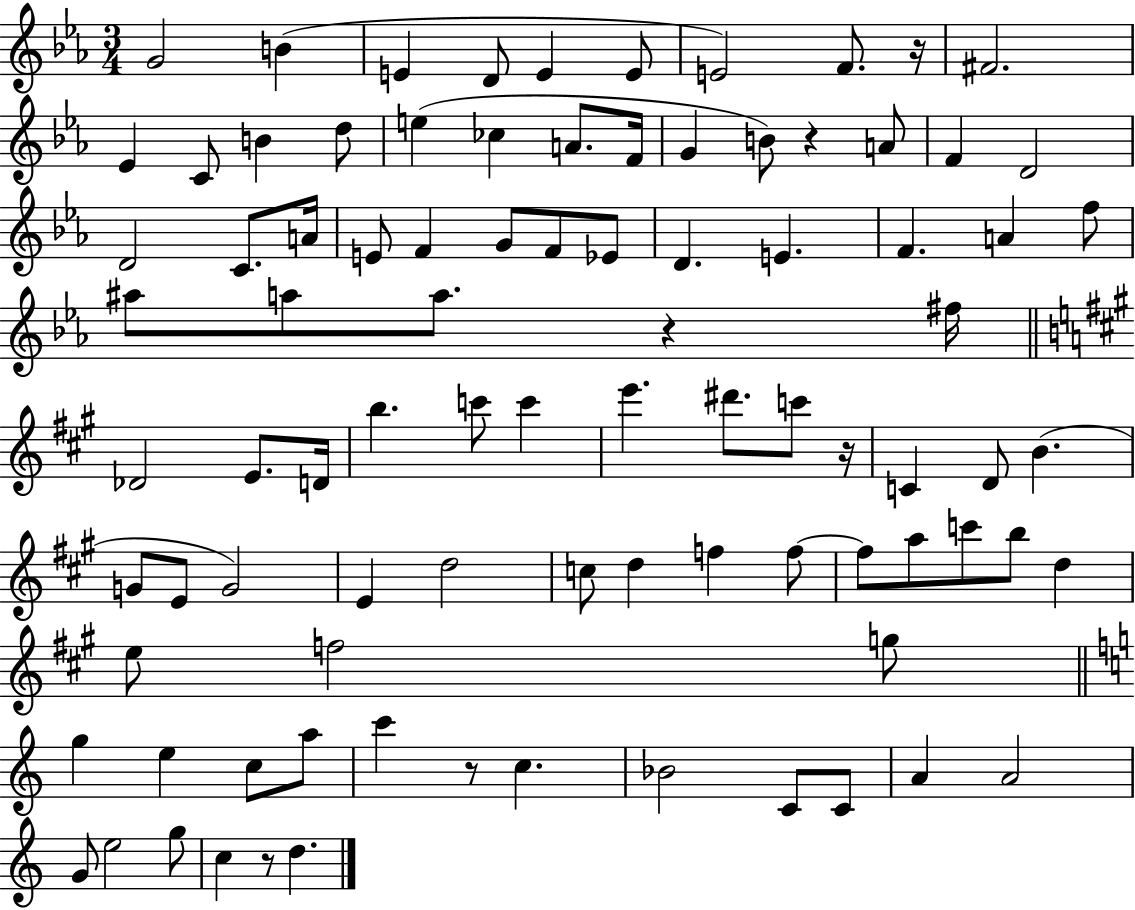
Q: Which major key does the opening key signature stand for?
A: Eb major